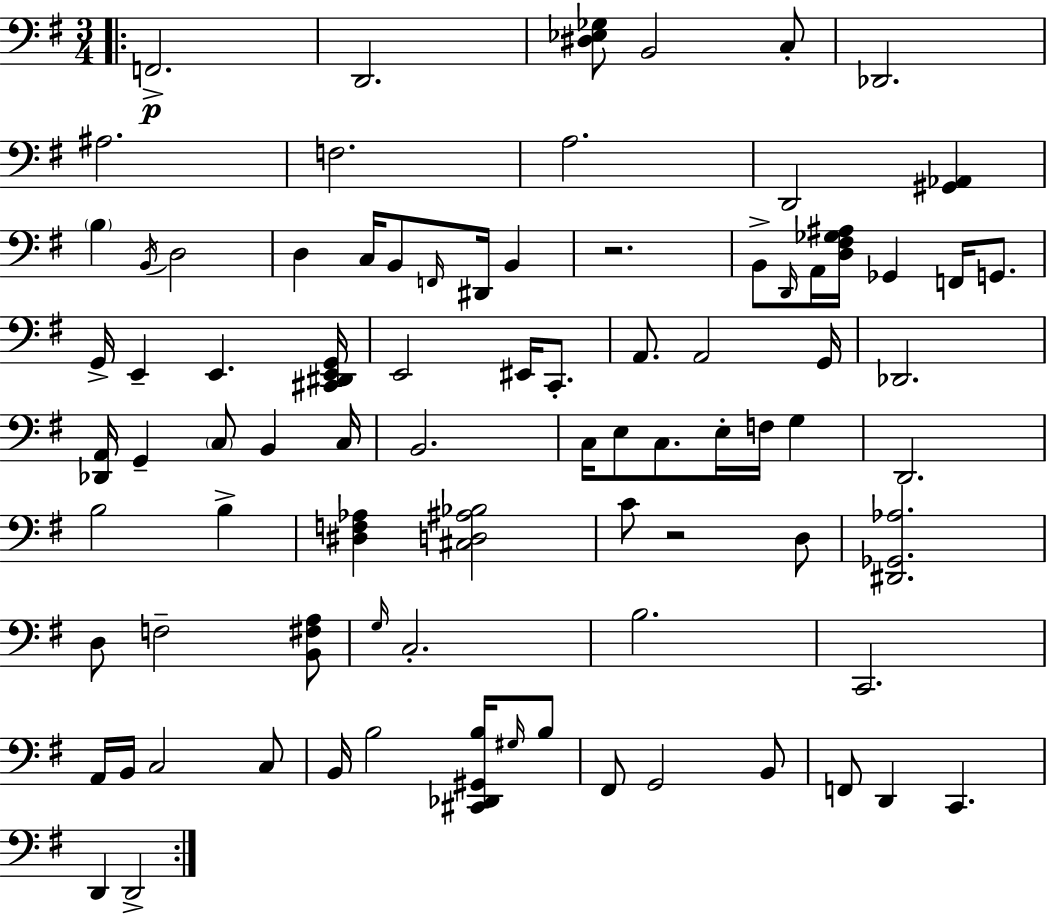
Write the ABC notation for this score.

X:1
T:
M:3/4
L:1/8
K:G clef=bass
|: !p!!accent!=F,,6 | D,,6 | [^D,_E,_G,] B,,4 .C, | _D,,6 |
^A,6 | =F,6 | A,6 | D,,4 [^G,,_A,,]2 |
B,2 {/B,,/2} D,4 | D,2 C,/2 B,, {=F,,/2} ^D,,/2 B,,2 | z6 | !accent!B,, {D,,/2} A,,/2 [D,F,_G,^A,]/2 _G,,2 =F,,/2 =G,,3/2 |
!accent!G,,/2 !tenuto!E,,2 E,,3 [^C,,^D,,E,,G,,]/2 | E,,4 ^E,,/2 .C,,3/2 | A,,3/2 A,,4 G,,/2 | _D,,6 |
[_D,,A,,]/2 !tenuto!G,,2 C, B,,2 C,/2 | B,,6 | C,/2 E, C,3/2 .E,/2 =F,/2 G,2 | D,,6 |
B,4 !accent!B,2 | [^D,=F,_A,]2 [^C,=D,^A,_B,]4 | C z4 D, | [^D,,_G,,_A,]6 |
D, !tenuto!=F,4 [B,,^F,A,] | {G,/2} .C,6 | B,6 | C,,6 |
A,,/2 B,,/2 C,4 C, | B,,/2 B,4 [^C,,_D,,^G,,B,]/2 {^G,/2} B, | F,, G,,4 B,, | =F,, D,,2 C,,3 |
D,,2 !accent!D,,4 :|